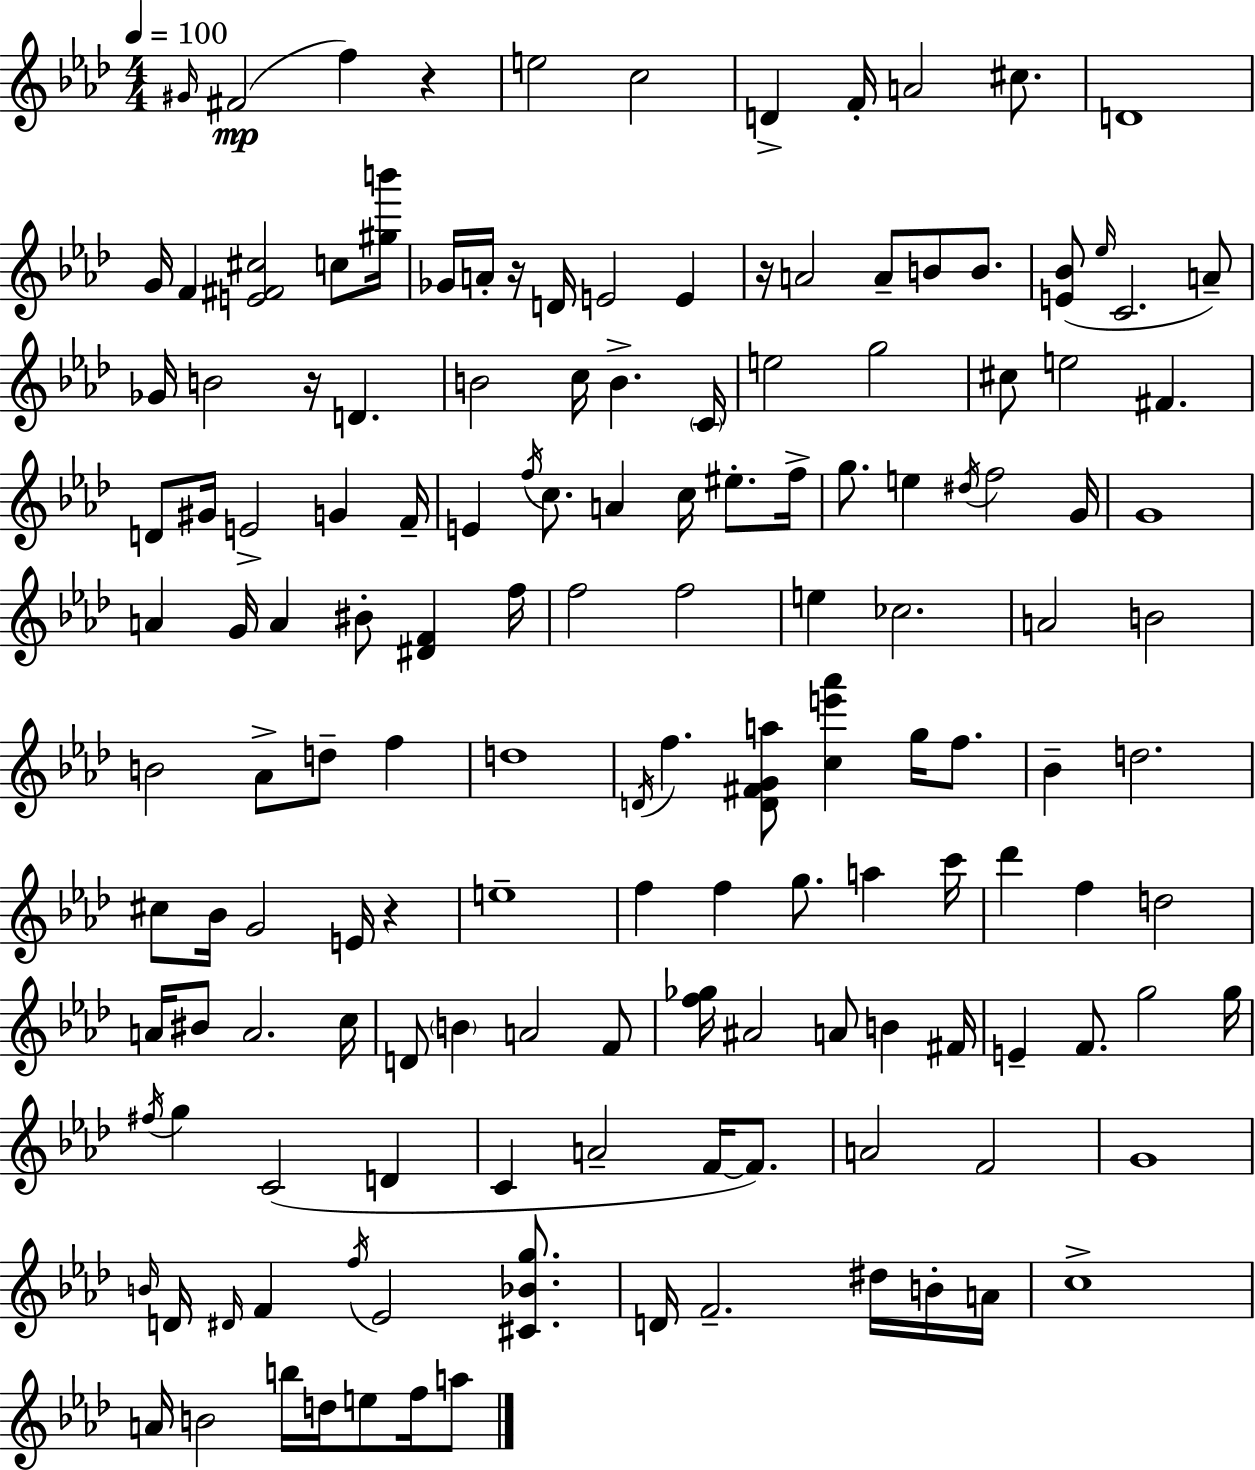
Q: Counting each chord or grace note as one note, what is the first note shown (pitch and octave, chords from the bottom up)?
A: G#4